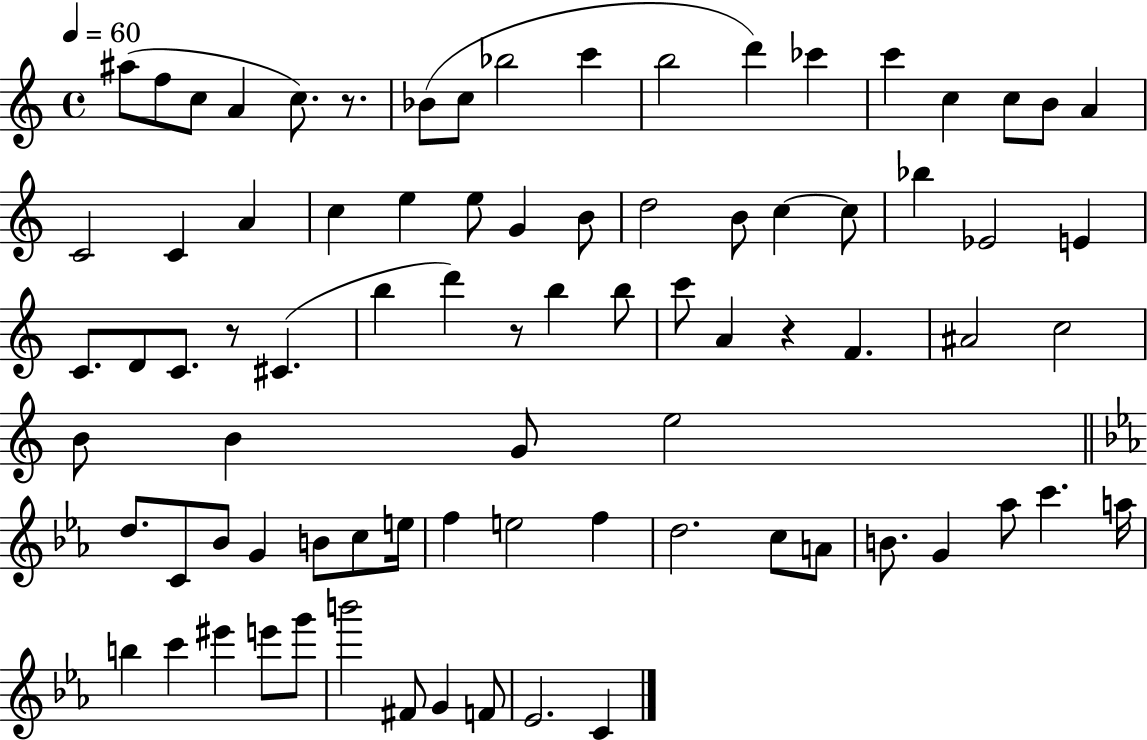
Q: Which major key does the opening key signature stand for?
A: C major